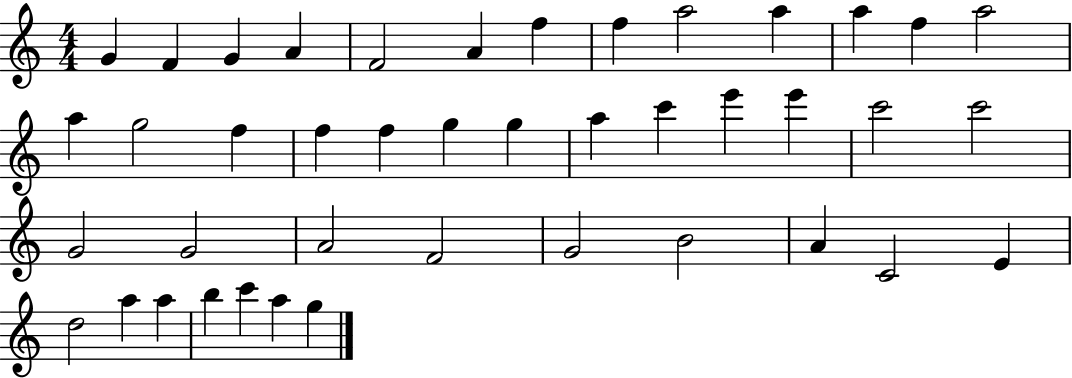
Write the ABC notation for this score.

X:1
T:
M:4/4
L:1/8
K:C
G2 F2 G2 A2 | F4 A2 f2 | f2 a4 a2 | a2 f2 a4 |
a2 g4 f2 | f2 f2 g2 g2 | a2 c'2 e'2 e'2 | c'4 c'4 |
G4 G4 | A4 F4 | G4 B4 | A2 C4 E2 |
d4 a2 a2 | b2 c'2 a2 g2 |]